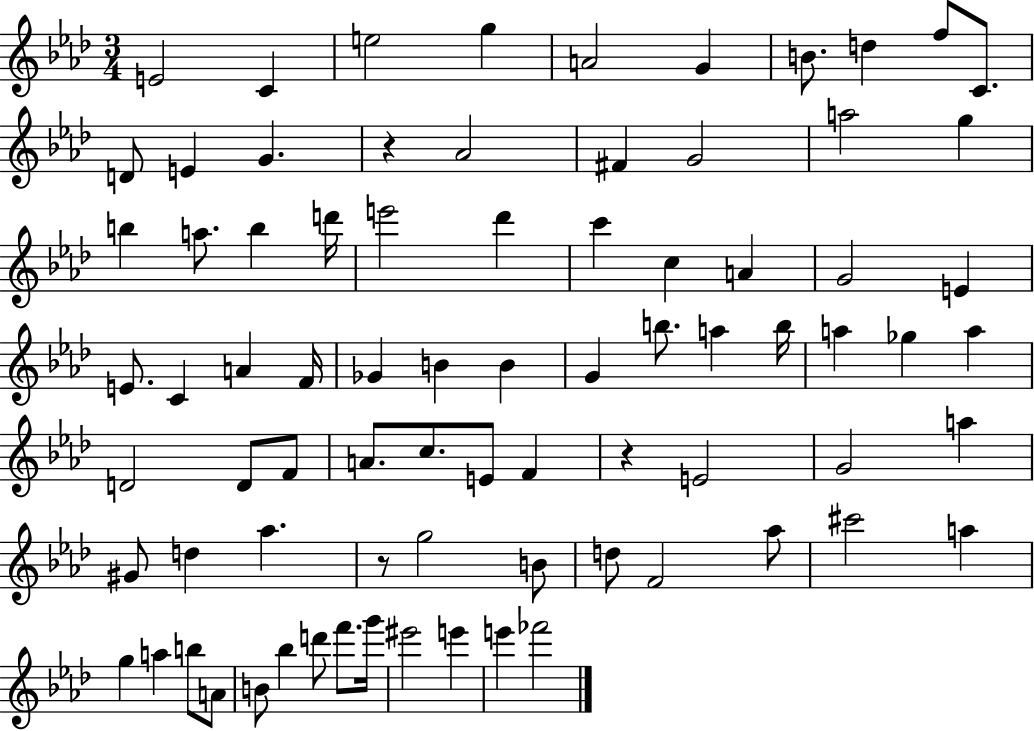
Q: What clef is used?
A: treble